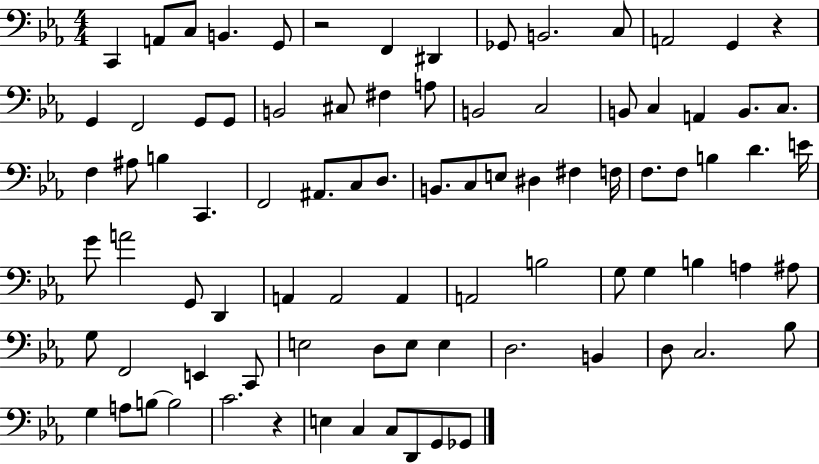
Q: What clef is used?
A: bass